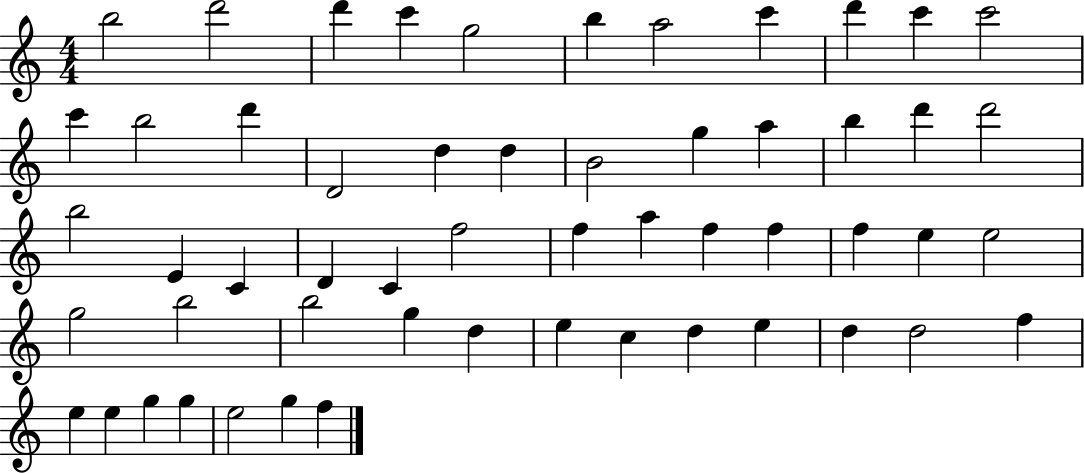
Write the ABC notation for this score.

X:1
T:
M:4/4
L:1/8
K:C
b4 d'4 | d'2 c'2 g4 | b2 a4 c'2 | d'2 c'2 c'4 |
c'2 b4 d'2 | D4 d2 d2 | B4 g2 a2 | b2 d'2 d'4 |
b4 E2 C2 | D2 C2 f4 | f2 a2 f2 f2 | f2 e2 e4 |
g4 b4 | b4 g2 d2 | e2 c2 d2 e2 | d2 d4 f2 |
e2 e2 g2 g2 | e4 g2 f2 |]